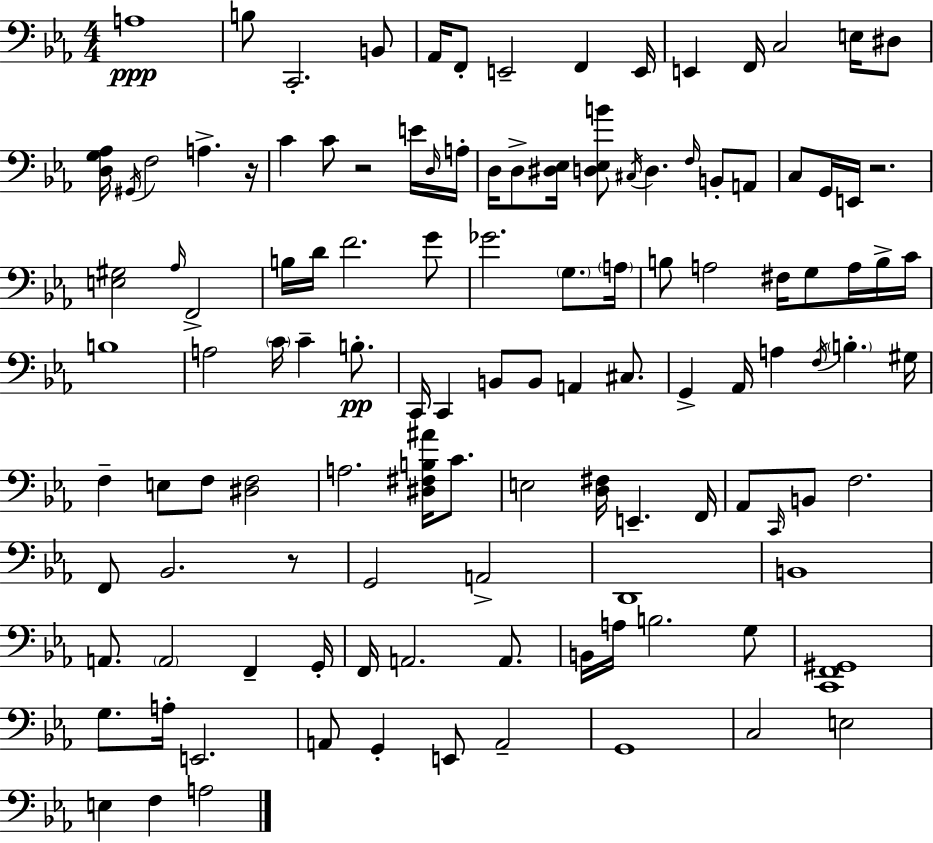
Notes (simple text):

A3/w B3/e C2/h. B2/e Ab2/s F2/e E2/h F2/q E2/s E2/q F2/s C3/h E3/s D#3/e [D3,G3,Ab3]/s {G#2/s} F3/h A3/q. R/s C4/q C4/e R/h E4/s {D3/s} A3/s D3/s D3/e [D#3,Eb3]/s [D3,Eb3,B4]/e {C#3/s} D3/q. {F3/s} B2/e A2/e C3/e G2/s E2/s R/h. [E3,G#3]/h {Ab3/s} F2/h B3/s D4/s F4/h. G4/e Gb4/h. G3/e. A3/s B3/e A3/h F#3/s G3/e A3/s B3/s C4/s B3/w A3/h C4/s C4/q B3/e. C2/s C2/q B2/e B2/e A2/q C#3/e. G2/q Ab2/s A3/q {F3/s} B3/q. G#3/s F3/q E3/e F3/e [D#3,F3]/h A3/h. [D#3,F#3,B3,A#4]/s C4/e. E3/h [D3,F#3]/s E2/q. F2/s Ab2/e {C2/s} B2/e F3/h. F2/e Bb2/h. R/e G2/h A2/h D2/w B2/w A2/e. A2/h F2/q G2/s F2/s A2/h. A2/e. B2/s A3/s B3/h. G3/e [C2,F2,G#2]/w G3/e. A3/s E2/h. A2/e G2/q E2/e A2/h G2/w C3/h E3/h E3/q F3/q A3/h